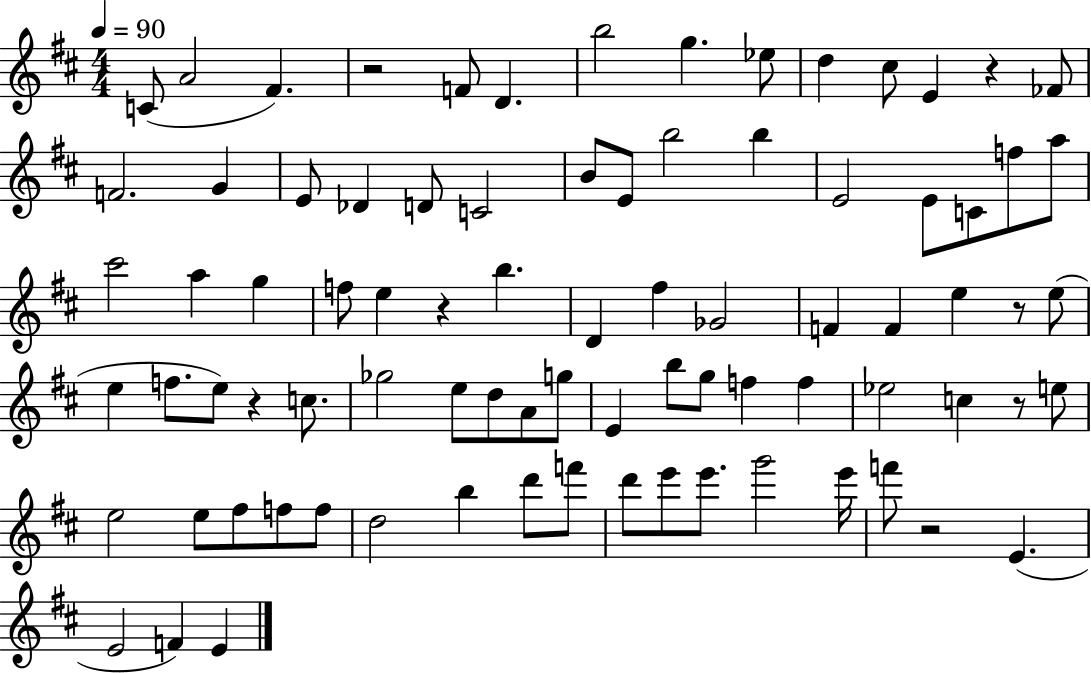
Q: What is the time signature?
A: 4/4